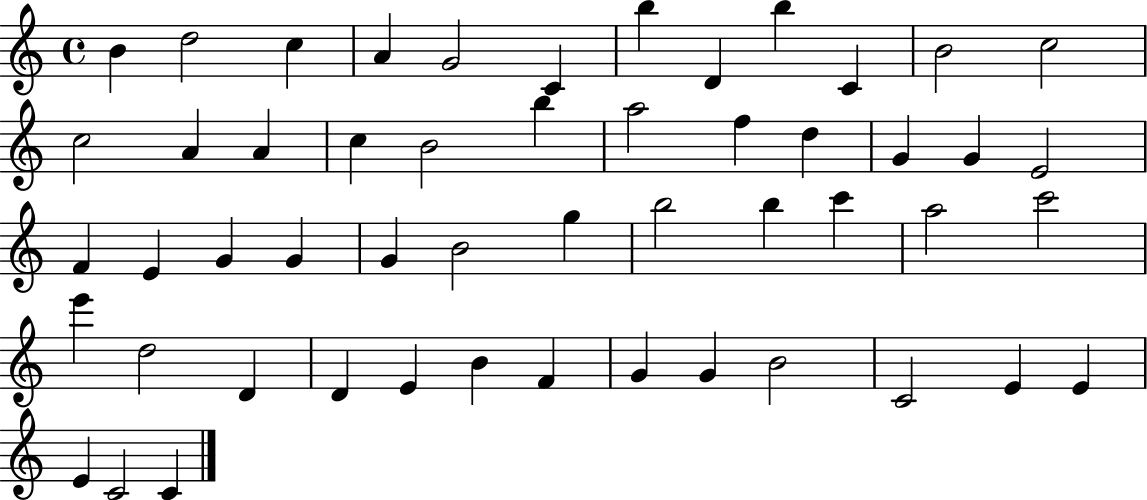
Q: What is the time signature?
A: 4/4